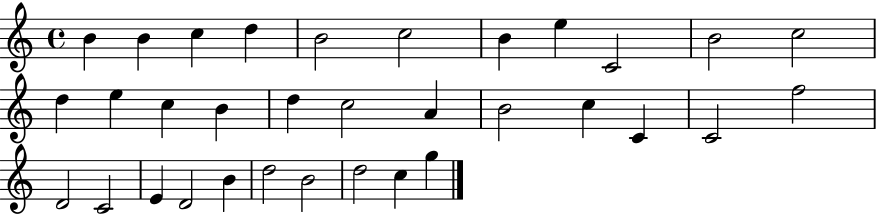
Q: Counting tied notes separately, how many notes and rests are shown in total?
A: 33